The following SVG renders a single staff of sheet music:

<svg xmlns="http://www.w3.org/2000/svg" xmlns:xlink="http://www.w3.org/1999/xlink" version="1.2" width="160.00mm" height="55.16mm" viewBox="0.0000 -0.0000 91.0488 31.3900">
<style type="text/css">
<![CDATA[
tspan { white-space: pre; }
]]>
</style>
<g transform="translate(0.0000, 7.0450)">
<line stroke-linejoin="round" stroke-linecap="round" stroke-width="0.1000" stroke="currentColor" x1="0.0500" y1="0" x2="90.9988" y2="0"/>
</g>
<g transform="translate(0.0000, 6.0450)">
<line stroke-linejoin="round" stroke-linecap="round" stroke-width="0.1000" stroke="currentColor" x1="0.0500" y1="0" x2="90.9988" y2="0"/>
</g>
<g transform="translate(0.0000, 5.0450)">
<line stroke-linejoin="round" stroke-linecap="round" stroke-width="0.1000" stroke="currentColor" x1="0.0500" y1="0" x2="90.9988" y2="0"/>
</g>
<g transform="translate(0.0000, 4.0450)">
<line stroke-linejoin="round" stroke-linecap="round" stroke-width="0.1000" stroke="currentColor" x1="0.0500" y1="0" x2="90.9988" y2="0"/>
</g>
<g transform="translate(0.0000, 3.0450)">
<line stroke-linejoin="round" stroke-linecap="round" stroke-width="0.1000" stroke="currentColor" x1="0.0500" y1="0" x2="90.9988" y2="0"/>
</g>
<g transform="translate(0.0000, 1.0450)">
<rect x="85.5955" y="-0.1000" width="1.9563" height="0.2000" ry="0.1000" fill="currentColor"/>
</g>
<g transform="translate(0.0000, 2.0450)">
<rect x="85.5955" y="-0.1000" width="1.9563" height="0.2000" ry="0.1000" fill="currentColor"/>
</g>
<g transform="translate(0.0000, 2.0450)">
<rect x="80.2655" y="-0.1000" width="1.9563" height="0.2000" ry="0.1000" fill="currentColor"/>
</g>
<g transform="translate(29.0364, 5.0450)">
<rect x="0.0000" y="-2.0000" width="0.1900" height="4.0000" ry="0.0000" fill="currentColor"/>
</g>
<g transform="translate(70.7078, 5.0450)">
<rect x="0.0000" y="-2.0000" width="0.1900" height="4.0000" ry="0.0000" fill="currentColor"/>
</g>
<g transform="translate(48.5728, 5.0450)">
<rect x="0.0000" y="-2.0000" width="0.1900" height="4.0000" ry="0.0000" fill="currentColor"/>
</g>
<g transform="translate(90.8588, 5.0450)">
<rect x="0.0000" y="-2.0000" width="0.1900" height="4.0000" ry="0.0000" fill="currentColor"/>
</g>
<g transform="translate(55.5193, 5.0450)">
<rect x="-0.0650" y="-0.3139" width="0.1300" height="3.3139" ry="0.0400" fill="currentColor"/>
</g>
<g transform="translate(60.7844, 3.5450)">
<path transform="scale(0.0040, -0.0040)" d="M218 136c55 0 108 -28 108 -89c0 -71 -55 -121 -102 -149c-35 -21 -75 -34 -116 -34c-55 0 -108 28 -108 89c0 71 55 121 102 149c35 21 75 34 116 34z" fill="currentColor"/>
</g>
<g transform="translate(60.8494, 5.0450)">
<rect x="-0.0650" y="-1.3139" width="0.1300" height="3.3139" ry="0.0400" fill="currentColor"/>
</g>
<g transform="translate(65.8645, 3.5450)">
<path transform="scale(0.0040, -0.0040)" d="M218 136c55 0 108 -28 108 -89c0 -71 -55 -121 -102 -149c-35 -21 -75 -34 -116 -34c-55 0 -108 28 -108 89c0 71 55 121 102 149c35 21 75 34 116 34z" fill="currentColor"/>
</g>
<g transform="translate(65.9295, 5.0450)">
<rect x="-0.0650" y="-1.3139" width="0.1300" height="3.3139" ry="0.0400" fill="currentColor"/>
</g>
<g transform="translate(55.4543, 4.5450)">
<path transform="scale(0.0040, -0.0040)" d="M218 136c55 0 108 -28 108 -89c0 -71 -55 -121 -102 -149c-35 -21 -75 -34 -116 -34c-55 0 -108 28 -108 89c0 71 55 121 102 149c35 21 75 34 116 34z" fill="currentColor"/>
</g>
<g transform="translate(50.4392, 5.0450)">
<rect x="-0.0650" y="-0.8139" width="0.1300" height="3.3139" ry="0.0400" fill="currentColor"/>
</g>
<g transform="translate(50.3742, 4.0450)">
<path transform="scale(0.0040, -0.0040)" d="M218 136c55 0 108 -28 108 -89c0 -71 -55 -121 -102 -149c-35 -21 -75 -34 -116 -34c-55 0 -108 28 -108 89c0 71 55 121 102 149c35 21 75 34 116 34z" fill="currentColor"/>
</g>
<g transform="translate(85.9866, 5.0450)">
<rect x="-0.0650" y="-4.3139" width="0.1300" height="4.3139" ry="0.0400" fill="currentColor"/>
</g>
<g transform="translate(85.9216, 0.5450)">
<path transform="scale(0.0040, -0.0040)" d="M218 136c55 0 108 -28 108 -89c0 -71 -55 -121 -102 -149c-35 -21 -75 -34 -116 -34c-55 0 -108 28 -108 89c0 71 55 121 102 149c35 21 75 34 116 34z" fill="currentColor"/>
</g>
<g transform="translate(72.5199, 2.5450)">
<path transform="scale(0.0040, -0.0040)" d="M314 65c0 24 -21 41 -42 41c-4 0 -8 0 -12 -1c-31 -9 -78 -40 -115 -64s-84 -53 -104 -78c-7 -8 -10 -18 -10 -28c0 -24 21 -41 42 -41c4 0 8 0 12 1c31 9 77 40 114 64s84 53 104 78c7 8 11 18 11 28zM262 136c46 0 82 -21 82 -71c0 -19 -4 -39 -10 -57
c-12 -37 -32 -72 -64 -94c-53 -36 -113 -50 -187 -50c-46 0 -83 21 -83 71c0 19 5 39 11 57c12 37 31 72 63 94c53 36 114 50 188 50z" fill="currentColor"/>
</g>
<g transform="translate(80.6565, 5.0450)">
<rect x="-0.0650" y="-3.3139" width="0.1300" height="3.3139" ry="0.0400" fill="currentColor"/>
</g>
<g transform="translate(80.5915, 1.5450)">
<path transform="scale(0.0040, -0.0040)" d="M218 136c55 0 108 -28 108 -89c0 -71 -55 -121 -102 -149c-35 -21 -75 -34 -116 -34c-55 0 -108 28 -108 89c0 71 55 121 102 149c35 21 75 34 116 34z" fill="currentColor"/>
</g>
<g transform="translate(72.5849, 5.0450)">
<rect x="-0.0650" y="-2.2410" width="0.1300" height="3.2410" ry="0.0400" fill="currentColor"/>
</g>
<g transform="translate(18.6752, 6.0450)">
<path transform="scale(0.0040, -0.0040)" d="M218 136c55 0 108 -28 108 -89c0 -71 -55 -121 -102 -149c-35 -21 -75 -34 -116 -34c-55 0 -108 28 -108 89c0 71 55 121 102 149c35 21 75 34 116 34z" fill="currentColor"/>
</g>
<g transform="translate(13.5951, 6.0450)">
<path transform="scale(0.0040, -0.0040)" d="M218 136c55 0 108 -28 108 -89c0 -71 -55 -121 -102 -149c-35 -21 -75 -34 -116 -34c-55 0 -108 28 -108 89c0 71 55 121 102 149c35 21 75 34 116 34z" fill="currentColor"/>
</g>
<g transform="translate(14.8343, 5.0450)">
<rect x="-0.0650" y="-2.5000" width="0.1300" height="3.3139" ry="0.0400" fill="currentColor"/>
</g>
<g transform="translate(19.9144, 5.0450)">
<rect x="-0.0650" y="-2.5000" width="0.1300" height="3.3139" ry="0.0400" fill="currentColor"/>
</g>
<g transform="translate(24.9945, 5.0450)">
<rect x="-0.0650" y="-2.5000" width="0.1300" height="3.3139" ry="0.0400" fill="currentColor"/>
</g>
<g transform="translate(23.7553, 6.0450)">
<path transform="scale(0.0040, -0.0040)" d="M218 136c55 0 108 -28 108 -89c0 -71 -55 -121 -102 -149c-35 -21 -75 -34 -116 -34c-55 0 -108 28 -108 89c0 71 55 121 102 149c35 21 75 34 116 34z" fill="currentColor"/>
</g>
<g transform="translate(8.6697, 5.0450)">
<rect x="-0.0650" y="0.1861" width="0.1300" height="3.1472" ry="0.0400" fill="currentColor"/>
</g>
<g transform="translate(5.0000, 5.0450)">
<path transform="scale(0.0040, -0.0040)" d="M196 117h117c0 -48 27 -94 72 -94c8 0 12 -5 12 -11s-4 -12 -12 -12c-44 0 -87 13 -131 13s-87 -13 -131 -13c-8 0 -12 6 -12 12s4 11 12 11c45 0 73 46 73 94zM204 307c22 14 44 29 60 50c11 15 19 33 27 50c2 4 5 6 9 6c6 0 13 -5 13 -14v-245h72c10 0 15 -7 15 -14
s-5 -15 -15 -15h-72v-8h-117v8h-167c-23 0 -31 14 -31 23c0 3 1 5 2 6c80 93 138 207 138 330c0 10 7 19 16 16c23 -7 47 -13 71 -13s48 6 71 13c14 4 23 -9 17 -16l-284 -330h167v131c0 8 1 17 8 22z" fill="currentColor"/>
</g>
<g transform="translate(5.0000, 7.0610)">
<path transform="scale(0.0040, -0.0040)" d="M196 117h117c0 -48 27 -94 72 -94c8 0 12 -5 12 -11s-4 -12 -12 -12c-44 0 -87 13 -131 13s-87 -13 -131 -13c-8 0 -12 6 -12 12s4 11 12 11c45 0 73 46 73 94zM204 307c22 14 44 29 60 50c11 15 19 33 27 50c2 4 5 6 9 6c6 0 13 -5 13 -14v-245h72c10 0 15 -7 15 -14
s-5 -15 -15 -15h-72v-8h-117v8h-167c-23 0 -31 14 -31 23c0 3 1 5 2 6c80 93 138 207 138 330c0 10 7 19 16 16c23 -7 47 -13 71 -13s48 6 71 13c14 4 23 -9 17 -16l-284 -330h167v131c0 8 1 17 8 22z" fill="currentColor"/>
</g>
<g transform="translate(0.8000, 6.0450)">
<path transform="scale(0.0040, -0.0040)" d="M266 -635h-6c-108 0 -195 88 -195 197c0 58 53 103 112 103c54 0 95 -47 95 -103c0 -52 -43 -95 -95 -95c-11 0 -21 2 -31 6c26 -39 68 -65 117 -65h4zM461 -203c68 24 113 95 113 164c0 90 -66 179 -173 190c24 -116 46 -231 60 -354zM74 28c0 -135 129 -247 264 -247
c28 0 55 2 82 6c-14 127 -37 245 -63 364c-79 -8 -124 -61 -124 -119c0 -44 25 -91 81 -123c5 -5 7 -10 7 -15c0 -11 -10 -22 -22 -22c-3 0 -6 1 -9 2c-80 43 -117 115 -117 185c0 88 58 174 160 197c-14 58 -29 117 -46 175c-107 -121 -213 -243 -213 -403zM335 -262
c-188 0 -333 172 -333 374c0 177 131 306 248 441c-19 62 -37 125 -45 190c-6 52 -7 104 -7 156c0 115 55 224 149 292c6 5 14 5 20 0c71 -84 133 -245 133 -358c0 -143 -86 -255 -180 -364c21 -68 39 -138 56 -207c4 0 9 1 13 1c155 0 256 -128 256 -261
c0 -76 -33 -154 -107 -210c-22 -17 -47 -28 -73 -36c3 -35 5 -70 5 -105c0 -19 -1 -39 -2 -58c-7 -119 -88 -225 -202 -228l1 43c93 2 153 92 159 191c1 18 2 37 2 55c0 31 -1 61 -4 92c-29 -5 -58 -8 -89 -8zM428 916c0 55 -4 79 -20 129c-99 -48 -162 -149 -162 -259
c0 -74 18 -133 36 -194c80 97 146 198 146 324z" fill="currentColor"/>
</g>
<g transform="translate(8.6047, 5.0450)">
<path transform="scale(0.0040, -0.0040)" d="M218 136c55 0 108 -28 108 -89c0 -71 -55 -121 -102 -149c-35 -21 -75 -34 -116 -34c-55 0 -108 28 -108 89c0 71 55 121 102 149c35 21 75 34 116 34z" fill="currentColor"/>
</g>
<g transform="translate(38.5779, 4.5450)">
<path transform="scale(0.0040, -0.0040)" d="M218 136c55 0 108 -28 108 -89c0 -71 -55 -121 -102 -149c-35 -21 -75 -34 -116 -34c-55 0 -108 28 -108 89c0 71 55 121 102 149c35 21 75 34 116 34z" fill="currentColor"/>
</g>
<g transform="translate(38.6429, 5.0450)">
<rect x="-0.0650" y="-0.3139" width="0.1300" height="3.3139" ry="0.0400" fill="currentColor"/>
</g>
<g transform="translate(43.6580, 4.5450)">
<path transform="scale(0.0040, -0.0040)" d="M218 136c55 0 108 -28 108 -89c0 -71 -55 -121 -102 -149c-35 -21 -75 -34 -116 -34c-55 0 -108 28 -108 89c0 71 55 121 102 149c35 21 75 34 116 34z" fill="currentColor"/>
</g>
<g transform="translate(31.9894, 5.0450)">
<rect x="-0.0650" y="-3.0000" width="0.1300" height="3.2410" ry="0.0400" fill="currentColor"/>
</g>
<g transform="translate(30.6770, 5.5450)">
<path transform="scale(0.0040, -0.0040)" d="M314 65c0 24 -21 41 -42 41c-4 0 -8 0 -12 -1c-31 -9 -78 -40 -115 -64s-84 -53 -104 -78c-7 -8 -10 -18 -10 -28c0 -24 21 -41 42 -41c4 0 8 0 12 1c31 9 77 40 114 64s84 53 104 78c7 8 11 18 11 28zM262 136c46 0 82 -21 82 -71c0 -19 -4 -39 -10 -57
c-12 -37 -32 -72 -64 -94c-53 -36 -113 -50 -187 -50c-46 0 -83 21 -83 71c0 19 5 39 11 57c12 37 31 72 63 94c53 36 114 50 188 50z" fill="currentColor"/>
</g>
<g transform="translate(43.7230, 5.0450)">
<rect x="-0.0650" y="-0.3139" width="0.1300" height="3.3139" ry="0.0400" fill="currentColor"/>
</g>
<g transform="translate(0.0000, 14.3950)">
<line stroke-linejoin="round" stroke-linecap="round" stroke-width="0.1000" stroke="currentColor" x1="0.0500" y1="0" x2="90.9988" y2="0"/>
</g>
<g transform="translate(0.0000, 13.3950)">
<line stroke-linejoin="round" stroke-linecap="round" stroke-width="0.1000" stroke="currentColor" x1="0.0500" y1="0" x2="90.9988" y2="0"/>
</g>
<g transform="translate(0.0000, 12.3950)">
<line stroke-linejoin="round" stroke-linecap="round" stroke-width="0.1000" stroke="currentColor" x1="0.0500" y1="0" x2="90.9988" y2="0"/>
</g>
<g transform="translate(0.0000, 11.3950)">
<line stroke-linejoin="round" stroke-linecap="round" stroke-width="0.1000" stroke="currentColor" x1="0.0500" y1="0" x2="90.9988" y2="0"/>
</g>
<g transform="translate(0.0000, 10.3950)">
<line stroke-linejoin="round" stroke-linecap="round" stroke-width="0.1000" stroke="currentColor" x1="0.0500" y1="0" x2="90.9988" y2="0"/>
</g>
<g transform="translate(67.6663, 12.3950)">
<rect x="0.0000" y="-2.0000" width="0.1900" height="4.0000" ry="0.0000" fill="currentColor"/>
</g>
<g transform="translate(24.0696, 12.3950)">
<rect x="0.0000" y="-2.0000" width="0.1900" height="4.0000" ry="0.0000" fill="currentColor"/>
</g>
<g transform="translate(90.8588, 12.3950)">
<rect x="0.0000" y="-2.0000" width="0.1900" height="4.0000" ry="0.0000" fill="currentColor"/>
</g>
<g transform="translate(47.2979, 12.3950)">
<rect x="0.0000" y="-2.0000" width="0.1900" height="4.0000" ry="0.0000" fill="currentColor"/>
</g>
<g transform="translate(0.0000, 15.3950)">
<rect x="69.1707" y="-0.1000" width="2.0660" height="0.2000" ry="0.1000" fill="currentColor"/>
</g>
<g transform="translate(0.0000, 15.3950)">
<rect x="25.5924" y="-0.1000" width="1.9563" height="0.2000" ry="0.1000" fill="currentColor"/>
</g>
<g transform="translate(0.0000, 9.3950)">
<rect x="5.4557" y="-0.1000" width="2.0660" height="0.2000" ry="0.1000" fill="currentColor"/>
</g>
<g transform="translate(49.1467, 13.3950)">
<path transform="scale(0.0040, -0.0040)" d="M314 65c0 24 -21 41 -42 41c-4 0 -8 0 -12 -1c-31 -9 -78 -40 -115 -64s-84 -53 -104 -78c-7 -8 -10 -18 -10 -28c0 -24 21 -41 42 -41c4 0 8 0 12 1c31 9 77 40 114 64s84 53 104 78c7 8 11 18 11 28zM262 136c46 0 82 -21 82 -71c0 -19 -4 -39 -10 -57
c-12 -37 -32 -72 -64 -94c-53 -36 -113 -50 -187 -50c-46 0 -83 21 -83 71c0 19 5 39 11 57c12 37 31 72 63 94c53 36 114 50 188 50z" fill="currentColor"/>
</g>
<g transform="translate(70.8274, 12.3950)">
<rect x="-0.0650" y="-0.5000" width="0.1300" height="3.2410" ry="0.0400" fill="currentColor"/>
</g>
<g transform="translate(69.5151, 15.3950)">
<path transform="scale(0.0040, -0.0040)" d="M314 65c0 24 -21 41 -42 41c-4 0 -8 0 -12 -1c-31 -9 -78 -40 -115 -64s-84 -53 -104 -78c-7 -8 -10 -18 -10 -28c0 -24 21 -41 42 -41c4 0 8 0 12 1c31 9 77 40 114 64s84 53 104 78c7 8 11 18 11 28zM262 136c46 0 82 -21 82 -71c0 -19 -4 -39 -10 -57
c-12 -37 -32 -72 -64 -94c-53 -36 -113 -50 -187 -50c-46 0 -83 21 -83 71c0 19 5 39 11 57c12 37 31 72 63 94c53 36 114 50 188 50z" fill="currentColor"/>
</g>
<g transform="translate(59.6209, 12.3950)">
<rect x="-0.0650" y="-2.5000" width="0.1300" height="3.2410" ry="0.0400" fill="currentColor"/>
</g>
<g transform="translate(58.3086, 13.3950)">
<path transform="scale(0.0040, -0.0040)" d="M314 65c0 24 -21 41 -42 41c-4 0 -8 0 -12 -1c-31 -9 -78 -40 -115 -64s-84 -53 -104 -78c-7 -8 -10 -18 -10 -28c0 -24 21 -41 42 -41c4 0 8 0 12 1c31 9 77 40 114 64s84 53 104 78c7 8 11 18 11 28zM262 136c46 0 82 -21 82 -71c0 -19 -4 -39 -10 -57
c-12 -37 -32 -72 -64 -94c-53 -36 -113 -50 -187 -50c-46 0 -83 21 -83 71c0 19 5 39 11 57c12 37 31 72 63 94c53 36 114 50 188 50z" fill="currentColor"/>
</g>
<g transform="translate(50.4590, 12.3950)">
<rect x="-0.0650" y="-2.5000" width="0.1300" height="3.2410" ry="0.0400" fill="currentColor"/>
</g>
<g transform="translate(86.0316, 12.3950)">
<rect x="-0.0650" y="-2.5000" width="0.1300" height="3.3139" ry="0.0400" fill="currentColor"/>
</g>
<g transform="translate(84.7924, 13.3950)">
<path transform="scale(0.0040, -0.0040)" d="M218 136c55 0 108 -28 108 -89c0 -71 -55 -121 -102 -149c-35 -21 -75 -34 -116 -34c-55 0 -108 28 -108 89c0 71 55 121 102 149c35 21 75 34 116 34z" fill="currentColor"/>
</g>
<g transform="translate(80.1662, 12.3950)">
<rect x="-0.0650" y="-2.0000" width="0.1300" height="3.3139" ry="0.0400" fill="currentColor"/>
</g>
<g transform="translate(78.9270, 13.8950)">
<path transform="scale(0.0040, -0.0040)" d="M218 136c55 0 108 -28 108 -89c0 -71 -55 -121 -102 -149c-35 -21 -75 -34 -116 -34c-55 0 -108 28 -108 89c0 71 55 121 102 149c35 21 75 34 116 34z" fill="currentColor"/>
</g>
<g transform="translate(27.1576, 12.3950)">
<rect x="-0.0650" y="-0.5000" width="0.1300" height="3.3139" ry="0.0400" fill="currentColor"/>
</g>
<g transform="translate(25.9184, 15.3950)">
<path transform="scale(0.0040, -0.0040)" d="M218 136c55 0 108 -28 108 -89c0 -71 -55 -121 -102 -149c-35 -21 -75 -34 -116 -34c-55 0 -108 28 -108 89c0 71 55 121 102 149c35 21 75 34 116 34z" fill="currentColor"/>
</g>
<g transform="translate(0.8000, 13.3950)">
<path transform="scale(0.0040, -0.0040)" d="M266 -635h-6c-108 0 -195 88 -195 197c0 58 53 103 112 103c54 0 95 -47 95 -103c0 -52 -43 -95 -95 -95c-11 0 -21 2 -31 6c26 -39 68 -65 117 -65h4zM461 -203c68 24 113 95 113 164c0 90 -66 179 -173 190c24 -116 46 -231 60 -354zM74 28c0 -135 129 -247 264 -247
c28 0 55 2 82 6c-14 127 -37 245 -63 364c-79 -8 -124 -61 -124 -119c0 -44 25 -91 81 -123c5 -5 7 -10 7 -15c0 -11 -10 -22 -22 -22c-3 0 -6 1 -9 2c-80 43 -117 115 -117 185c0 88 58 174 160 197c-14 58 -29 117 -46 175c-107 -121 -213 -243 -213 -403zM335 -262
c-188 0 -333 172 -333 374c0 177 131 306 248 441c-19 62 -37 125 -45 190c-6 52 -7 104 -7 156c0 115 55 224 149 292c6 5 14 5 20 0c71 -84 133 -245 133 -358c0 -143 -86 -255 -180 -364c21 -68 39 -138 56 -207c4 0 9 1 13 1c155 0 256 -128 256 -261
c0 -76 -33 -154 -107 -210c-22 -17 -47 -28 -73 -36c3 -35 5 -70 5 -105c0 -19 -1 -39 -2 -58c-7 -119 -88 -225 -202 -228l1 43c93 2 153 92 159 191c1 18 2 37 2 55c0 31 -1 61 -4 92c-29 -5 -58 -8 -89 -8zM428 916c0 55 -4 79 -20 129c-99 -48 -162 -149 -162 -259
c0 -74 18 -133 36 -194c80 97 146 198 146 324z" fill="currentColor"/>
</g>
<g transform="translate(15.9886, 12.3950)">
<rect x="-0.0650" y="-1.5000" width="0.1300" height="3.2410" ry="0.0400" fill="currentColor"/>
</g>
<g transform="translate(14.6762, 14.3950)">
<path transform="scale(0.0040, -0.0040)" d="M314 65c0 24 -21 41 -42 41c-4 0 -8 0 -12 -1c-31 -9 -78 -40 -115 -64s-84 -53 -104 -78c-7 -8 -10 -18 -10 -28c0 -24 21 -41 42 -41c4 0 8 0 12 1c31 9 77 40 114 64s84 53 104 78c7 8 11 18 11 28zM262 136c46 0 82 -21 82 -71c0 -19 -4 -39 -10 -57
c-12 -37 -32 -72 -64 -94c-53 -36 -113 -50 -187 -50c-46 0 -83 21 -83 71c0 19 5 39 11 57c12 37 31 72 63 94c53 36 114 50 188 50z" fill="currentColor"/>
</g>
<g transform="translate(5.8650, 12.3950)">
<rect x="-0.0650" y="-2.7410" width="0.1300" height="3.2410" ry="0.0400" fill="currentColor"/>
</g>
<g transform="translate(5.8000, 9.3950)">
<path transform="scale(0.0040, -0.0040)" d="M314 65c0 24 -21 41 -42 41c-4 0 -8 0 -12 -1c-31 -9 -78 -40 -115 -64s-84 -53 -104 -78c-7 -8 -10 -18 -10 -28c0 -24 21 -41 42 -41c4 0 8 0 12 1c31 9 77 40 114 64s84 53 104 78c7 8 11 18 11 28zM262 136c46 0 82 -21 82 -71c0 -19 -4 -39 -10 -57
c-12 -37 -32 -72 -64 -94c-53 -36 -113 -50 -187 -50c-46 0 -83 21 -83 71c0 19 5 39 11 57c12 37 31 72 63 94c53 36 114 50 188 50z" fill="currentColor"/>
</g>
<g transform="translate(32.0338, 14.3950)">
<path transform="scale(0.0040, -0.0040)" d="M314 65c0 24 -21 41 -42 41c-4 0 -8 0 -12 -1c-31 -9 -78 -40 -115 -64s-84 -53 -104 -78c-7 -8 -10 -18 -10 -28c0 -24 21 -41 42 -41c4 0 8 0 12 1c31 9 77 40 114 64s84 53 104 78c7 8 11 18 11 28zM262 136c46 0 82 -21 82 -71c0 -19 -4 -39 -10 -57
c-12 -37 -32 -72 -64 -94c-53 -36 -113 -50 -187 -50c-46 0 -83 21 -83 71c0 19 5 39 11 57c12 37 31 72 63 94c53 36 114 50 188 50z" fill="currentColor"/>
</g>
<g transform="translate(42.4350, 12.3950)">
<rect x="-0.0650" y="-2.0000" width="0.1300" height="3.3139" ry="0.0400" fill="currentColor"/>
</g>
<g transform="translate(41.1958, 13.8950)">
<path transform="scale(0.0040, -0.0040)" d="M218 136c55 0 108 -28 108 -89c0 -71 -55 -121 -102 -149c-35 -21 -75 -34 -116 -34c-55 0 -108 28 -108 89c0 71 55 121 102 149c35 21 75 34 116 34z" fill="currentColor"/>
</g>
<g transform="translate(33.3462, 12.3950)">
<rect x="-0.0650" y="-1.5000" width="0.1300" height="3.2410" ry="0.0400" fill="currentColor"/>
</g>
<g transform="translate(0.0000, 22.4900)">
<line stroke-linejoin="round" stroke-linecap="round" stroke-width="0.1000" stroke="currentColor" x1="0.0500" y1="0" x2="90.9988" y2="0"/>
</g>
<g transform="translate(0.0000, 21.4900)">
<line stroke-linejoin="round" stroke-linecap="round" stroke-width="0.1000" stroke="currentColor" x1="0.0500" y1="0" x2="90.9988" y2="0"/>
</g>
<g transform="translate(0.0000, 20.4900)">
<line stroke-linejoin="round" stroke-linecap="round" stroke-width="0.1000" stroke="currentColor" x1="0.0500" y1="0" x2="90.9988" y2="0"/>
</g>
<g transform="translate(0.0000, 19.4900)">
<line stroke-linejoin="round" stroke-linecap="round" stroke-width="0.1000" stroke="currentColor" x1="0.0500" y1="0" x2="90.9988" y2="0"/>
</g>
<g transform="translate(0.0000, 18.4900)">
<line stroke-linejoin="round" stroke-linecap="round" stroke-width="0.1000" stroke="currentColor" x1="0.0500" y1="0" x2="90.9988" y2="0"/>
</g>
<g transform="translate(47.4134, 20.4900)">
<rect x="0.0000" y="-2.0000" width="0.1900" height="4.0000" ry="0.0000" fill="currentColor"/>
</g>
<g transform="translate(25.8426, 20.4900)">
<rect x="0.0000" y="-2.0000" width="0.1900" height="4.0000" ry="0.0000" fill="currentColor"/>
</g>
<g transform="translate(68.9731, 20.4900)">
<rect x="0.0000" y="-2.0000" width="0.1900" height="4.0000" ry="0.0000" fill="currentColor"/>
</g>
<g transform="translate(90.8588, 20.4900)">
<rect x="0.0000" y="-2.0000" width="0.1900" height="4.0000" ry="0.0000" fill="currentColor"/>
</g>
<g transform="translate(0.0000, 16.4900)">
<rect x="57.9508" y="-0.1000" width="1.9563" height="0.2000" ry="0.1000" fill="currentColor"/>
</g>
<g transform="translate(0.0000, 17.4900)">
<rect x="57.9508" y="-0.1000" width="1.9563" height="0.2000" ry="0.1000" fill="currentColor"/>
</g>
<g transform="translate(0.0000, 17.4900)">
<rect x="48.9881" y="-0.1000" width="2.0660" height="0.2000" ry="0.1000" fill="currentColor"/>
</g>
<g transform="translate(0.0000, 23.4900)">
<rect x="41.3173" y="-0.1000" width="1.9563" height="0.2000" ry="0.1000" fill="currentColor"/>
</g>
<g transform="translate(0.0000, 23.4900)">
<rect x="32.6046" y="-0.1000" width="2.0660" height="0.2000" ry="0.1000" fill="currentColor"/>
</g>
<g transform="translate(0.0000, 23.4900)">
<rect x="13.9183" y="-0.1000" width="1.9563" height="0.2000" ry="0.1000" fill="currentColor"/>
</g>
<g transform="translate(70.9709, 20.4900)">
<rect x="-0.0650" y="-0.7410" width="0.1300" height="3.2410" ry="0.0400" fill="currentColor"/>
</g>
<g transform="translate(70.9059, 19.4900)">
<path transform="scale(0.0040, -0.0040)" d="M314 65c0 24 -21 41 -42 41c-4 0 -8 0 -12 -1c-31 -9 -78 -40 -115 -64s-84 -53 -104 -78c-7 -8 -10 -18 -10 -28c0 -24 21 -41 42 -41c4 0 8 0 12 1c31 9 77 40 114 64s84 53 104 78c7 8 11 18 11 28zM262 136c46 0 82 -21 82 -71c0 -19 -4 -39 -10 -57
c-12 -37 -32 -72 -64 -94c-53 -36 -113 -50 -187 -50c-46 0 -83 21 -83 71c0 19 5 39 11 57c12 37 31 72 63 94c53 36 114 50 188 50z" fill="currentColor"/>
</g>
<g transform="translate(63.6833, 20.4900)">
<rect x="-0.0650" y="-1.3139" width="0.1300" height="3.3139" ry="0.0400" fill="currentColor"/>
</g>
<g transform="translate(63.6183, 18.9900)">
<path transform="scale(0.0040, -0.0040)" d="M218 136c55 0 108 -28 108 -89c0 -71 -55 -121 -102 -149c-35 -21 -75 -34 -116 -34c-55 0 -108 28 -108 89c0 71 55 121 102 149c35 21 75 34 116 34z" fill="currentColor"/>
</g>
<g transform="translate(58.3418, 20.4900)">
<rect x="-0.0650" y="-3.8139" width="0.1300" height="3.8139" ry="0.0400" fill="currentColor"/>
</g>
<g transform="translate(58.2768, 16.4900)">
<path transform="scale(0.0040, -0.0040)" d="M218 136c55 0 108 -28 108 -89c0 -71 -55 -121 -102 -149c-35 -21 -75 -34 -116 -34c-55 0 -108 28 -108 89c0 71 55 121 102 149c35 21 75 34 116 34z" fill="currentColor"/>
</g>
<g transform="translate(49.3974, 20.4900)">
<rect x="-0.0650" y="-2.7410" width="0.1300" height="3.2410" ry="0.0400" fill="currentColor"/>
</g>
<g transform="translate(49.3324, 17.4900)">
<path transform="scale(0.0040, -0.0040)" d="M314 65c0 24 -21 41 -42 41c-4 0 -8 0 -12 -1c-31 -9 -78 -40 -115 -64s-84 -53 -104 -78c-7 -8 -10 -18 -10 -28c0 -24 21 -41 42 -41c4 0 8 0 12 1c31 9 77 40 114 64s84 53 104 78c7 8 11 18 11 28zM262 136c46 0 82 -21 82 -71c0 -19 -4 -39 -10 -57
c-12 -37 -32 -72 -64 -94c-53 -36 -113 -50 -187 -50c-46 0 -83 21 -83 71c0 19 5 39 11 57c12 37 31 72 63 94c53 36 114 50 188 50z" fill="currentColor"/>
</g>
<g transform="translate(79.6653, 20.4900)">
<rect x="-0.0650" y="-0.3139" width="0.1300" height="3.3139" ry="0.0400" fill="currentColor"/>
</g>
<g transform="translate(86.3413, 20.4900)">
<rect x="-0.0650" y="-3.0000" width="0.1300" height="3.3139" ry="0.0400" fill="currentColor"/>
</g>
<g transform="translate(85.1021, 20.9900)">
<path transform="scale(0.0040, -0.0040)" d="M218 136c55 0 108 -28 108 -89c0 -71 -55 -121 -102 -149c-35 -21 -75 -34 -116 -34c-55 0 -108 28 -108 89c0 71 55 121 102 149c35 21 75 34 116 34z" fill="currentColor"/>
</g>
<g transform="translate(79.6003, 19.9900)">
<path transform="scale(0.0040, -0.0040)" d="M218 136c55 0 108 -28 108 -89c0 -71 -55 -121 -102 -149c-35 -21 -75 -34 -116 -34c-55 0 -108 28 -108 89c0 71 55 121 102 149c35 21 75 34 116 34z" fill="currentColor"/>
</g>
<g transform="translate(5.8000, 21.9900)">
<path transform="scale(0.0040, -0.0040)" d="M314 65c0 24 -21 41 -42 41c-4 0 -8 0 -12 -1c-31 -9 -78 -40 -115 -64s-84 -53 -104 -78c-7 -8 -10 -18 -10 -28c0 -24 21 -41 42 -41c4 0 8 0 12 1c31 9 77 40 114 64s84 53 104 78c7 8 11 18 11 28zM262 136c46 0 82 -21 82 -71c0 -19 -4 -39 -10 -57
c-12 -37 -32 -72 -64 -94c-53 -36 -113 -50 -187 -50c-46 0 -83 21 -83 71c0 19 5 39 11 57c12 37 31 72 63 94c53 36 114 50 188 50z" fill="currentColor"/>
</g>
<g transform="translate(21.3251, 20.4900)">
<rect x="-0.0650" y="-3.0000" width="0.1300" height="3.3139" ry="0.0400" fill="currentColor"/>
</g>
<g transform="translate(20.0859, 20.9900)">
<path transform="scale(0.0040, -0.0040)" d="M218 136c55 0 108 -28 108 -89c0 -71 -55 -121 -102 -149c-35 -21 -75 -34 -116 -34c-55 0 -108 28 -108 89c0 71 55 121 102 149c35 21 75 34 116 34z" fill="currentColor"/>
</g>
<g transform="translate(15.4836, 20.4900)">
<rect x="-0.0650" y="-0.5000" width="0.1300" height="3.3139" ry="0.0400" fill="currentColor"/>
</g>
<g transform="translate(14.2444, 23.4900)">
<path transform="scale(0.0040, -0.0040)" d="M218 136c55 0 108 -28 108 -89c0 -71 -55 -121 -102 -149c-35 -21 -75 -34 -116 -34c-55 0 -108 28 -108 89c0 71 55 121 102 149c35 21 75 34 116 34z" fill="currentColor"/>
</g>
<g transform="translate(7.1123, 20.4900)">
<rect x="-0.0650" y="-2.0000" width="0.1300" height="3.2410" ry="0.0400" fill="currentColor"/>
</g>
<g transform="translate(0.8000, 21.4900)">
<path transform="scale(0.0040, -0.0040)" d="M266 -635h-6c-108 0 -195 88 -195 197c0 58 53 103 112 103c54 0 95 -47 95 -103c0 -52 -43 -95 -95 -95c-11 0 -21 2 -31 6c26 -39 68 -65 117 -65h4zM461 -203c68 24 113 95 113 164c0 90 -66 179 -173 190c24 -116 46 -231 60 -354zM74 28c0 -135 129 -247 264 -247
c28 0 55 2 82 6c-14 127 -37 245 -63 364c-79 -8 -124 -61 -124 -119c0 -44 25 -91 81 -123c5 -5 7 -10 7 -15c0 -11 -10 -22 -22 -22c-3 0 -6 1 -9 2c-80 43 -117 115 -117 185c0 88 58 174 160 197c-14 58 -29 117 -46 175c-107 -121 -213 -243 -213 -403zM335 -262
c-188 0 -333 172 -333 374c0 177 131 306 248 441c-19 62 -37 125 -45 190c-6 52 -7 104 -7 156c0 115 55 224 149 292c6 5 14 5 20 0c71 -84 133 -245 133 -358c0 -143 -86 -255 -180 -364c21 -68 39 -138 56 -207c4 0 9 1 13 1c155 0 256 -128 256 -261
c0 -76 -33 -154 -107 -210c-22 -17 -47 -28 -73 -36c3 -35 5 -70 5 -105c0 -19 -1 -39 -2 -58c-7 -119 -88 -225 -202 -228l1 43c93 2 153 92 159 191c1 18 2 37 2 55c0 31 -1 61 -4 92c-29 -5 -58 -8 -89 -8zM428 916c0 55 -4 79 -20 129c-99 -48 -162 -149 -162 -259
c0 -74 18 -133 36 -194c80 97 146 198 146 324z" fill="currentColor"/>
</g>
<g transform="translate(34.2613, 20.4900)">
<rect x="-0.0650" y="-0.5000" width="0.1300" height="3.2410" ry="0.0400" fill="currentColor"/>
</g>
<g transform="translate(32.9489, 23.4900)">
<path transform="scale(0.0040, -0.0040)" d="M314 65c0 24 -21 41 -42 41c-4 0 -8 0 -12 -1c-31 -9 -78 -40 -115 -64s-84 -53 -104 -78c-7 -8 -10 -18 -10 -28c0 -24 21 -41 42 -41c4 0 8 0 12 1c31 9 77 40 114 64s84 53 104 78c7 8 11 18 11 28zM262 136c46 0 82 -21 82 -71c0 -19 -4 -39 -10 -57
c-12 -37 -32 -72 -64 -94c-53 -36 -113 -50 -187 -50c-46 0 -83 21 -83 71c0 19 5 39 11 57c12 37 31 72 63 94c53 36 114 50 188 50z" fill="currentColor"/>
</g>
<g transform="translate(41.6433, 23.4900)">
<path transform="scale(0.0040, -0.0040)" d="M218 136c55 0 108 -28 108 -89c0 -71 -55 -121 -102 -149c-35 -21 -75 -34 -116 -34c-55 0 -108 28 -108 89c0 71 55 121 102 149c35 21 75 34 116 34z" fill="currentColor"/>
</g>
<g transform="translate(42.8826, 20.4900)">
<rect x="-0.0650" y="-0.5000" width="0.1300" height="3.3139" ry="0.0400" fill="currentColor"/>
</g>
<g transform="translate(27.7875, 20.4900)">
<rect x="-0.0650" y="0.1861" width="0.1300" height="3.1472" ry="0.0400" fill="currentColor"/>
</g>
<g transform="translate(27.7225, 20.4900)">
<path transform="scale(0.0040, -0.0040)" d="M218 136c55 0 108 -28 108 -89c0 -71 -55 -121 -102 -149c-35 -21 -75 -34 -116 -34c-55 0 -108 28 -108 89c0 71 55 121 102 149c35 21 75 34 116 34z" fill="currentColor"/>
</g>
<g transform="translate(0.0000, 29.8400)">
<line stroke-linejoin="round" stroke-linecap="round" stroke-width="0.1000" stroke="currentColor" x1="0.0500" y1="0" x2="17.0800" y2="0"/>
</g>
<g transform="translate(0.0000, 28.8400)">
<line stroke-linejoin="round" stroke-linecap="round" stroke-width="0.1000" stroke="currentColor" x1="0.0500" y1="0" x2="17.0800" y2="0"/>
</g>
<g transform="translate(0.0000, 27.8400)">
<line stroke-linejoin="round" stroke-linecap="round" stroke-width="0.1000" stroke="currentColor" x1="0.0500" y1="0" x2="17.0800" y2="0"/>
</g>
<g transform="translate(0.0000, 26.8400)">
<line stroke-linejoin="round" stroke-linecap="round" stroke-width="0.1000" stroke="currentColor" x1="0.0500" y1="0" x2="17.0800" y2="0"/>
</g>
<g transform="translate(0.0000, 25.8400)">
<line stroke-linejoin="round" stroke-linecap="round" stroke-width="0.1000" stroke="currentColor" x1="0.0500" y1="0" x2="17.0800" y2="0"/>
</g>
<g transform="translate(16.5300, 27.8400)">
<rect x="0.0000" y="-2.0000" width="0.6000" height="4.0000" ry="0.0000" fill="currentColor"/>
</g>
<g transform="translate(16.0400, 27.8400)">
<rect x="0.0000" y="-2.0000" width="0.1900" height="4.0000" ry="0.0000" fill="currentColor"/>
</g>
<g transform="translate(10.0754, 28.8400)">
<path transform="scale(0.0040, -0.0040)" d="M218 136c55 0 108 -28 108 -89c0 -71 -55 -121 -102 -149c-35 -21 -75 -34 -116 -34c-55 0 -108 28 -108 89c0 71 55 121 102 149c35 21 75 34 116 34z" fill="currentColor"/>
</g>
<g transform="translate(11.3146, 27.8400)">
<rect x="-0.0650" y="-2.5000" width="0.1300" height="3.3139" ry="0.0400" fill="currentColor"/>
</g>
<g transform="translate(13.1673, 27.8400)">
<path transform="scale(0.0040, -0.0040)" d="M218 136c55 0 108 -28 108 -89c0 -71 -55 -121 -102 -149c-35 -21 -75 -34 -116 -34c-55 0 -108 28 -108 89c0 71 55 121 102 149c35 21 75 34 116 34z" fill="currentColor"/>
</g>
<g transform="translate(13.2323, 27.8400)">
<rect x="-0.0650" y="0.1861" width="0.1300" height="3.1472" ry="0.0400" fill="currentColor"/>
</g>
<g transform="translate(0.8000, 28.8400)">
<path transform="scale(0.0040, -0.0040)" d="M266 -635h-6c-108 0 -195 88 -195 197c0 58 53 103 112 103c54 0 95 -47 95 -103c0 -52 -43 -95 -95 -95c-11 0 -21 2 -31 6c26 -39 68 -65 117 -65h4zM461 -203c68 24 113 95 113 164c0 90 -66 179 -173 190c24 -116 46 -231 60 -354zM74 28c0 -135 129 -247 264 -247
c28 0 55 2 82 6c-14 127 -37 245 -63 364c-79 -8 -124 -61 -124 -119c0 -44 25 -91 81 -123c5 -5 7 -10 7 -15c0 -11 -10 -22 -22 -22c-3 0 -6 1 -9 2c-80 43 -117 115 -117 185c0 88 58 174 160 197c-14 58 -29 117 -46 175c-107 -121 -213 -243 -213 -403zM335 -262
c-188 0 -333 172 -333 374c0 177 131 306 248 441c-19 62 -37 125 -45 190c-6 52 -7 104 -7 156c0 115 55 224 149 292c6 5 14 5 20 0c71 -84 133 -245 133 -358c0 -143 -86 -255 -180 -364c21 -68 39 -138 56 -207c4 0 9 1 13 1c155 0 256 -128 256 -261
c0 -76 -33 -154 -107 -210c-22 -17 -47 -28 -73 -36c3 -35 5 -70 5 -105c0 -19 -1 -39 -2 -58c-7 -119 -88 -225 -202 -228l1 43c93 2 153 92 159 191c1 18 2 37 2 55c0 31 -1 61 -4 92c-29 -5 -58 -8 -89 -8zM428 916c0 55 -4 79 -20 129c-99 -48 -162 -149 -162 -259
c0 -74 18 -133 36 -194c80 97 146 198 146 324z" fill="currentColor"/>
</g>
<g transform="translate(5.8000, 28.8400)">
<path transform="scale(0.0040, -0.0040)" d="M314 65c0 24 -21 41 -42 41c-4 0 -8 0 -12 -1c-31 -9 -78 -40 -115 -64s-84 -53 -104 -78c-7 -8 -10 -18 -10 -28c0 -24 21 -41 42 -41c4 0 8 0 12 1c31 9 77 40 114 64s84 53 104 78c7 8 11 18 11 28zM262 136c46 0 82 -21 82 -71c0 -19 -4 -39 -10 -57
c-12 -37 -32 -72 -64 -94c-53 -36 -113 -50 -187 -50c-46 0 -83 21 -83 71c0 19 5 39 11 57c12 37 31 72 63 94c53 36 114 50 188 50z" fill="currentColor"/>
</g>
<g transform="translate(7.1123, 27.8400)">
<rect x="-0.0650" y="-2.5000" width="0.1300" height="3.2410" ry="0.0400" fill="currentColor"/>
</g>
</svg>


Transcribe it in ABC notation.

X:1
T:
M:4/4
L:1/8
K:C
B2 G2 G2 G2 | A4 c2 c2 | d2 c2 e2 e2 | g4 b2 d'2 |
a4 E4 | C2 E4 F2 | G4 G4 | C4 F2 G2 |
F4 C2 A2 | B2 C4 C2 | a4 c'2 e2 | d4 c2 A2 |
G4 G2 B2 |]